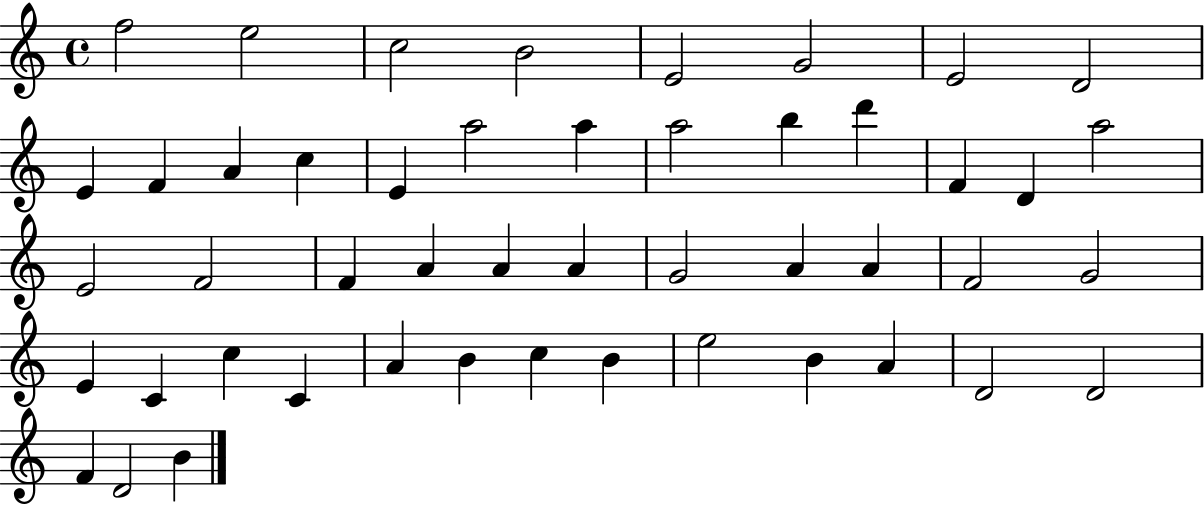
{
  \clef treble
  \time 4/4
  \defaultTimeSignature
  \key c \major
  f''2 e''2 | c''2 b'2 | e'2 g'2 | e'2 d'2 | \break e'4 f'4 a'4 c''4 | e'4 a''2 a''4 | a''2 b''4 d'''4 | f'4 d'4 a''2 | \break e'2 f'2 | f'4 a'4 a'4 a'4 | g'2 a'4 a'4 | f'2 g'2 | \break e'4 c'4 c''4 c'4 | a'4 b'4 c''4 b'4 | e''2 b'4 a'4 | d'2 d'2 | \break f'4 d'2 b'4 | \bar "|."
}